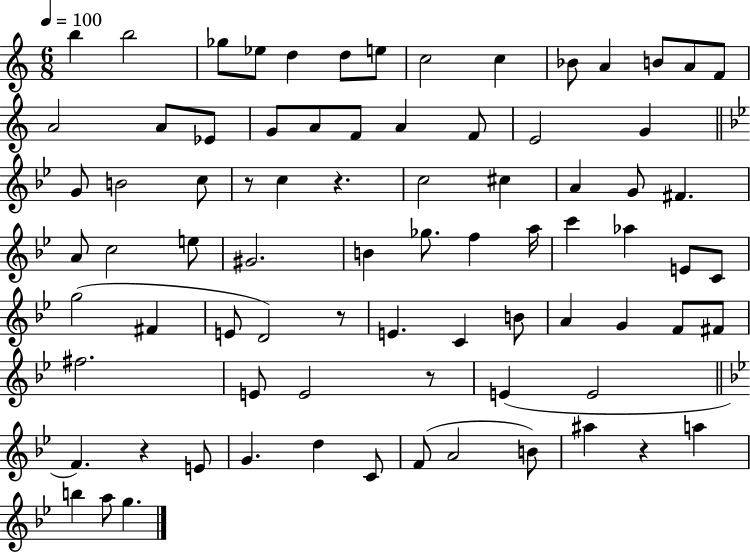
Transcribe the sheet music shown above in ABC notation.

X:1
T:
M:6/8
L:1/8
Q:1/4=100
K:C
b2 b4 | _g _e d2 d =e | c4 c2 | _B A2 =B A F |
A4 A _E | G A F A2 F | E4 G2 ||
K:Gm
G =B4 c | z c2 z3 | c4 ^c2 | A2 G ^F3 |
A c4 =e | ^G6 | =B2 _g3/2 f2 a/2 | c'2 _a2 =E C |
(g4 ^F2 | =E D4) z | =E3 C2 =B | A2 G2 F ^F |
^f6 | =E =E4 z | (=E2 =E4 ||
K:Bb
F3) z2 =E | G3 d2 C | (F A4 =B) | ^a2 z2 =a2 |
=b2 a g3 |]